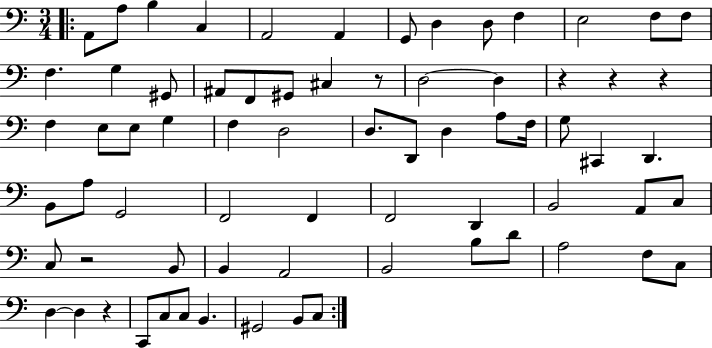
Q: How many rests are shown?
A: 6